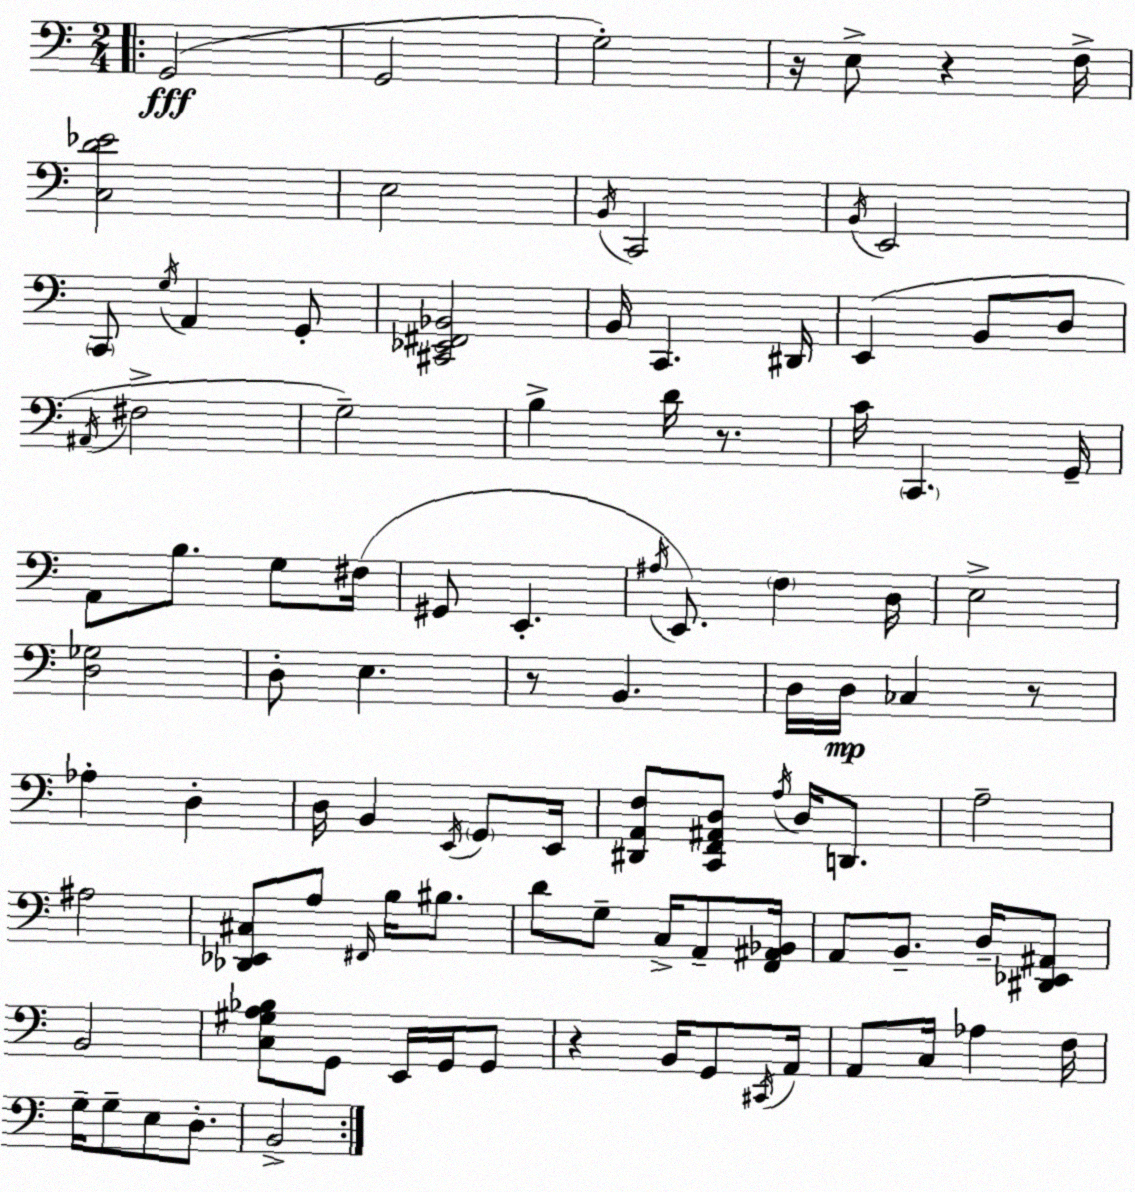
X:1
T:
M:2/4
L:1/8
K:C clef=bass
|: (!fff!G,,4 | G,,4 | .G,4) | z/2 !accent!E, z2 !accent!F,/2 |
[C,D_E]4 | E,4 | {/B,,/2} C,,4 | {/B,,/2} E,,4 |
C,, {/G,/2} A,,2 .G,, | [^C,,_E,,^F,,_B,,]4 | B,,/2 C,,3 ^D,,/2 | (E,,2 B,, D, |
{/^A,,/2} !accent!^F,4 | !tenuto!G,4) | !accent!B,2 D/2 z3/2 | C/2 C,,3 !tenuto!G,,/2 |
A,, B,3/2 G, (^F,/2 | ^G,, .E,,3 | {/^A,/2} E,,3/2) F,2 D,/2 | !accent!E,4 |
[D,_G,]4 | .D, E,3 | z B,,3 | D,/2 !mp!D,/2 _C,2 z |
._A,2 .D,2 | D,/2 B,,2 {/E,,/2} G,, E,,/2 | [^D,,A,,F,] [C,,F,,^A,,=D,] {/=A,/2} =D,/2 =D,,3/2 | !tenuto!A,4 |
^A,4 | [_D,,_E,,^C,] A, {^F,,/2} B,/2 ^B,3/2 | D !tenuto!G, !accent!C,/2 !tenuto!A,, [F,,^A,,_B,,]/2 | A,, !tenuto!B,,3/2 !tenuto!D,/2 [^D,,_E,,^A,,] |
B,,4 | [C,^G,A,_B,] =G,, E,,/2 =G,,/2 =G,, | z2 B,,/2 G,, {/^C,,/2} A,,/2 | A,, C,/2 _A,2 F,/2 |
!tenuto!G,/2 !tenuto!G, E, .D,3/2 | !accent!B,,4 :|